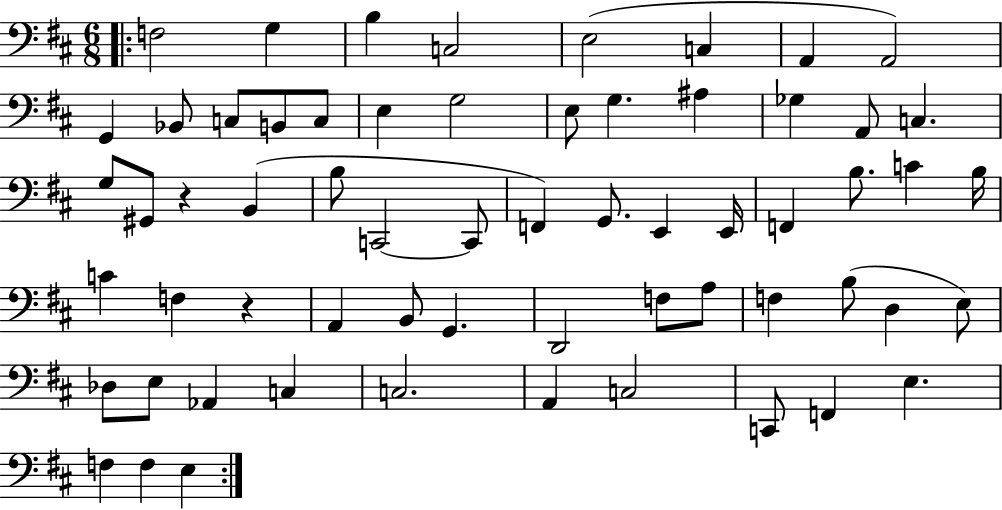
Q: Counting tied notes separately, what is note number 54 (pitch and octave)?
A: C3